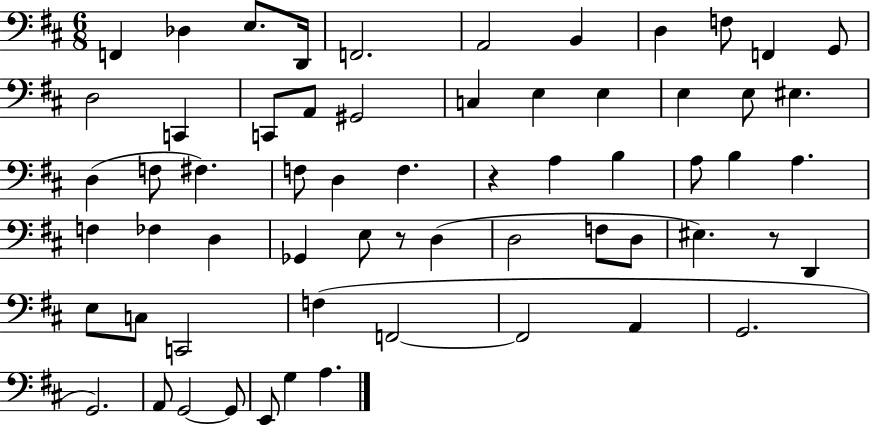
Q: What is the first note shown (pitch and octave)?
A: F2